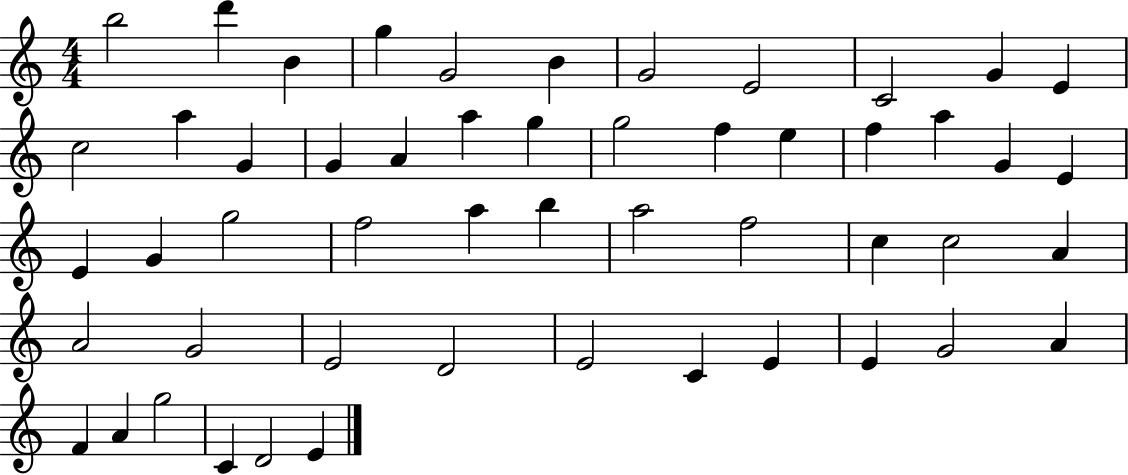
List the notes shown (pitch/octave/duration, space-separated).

B5/h D6/q B4/q G5/q G4/h B4/q G4/h E4/h C4/h G4/q E4/q C5/h A5/q G4/q G4/q A4/q A5/q G5/q G5/h F5/q E5/q F5/q A5/q G4/q E4/q E4/q G4/q G5/h F5/h A5/q B5/q A5/h F5/h C5/q C5/h A4/q A4/h G4/h E4/h D4/h E4/h C4/q E4/q E4/q G4/h A4/q F4/q A4/q G5/h C4/q D4/h E4/q